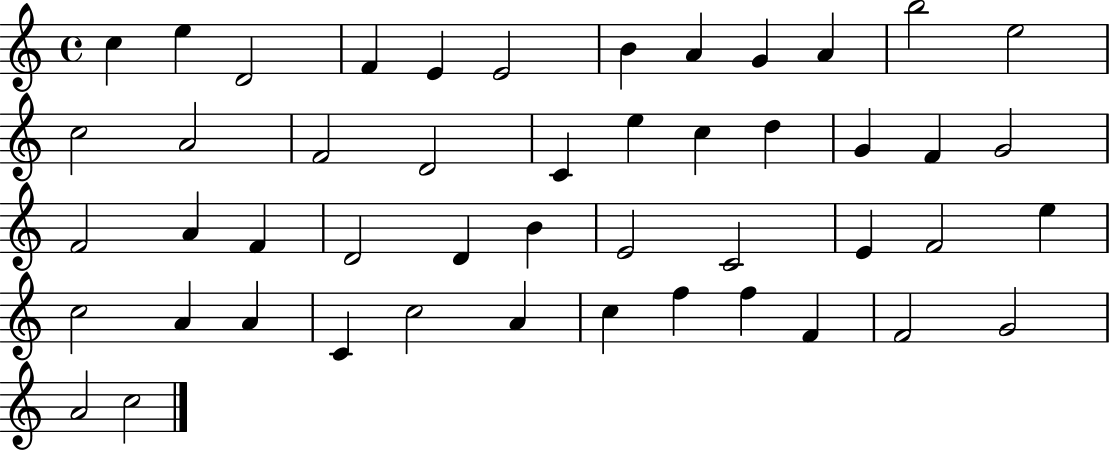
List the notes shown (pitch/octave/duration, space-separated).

C5/q E5/q D4/h F4/q E4/q E4/h B4/q A4/q G4/q A4/q B5/h E5/h C5/h A4/h F4/h D4/h C4/q E5/q C5/q D5/q G4/q F4/q G4/h F4/h A4/q F4/q D4/h D4/q B4/q E4/h C4/h E4/q F4/h E5/q C5/h A4/q A4/q C4/q C5/h A4/q C5/q F5/q F5/q F4/q F4/h G4/h A4/h C5/h